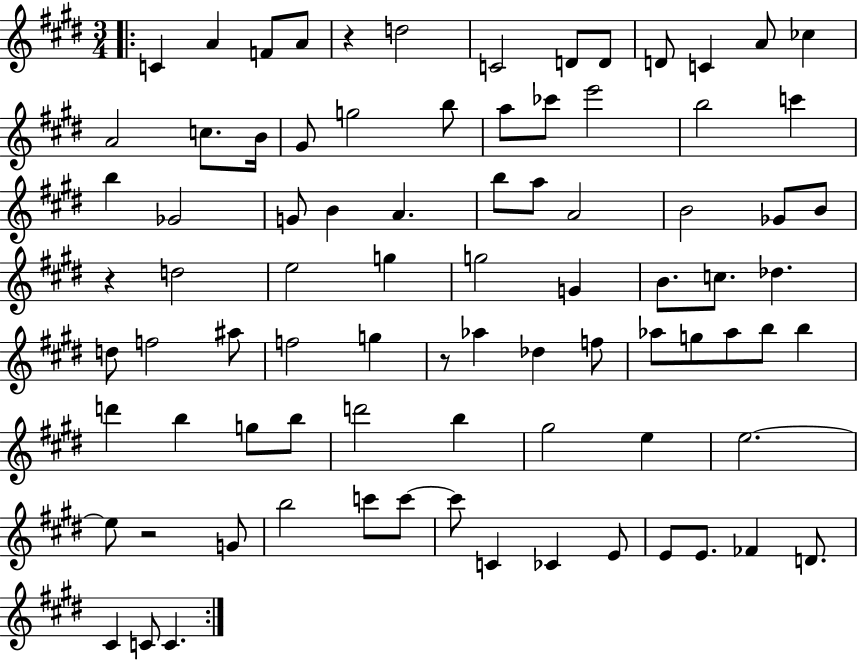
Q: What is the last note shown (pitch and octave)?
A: C4